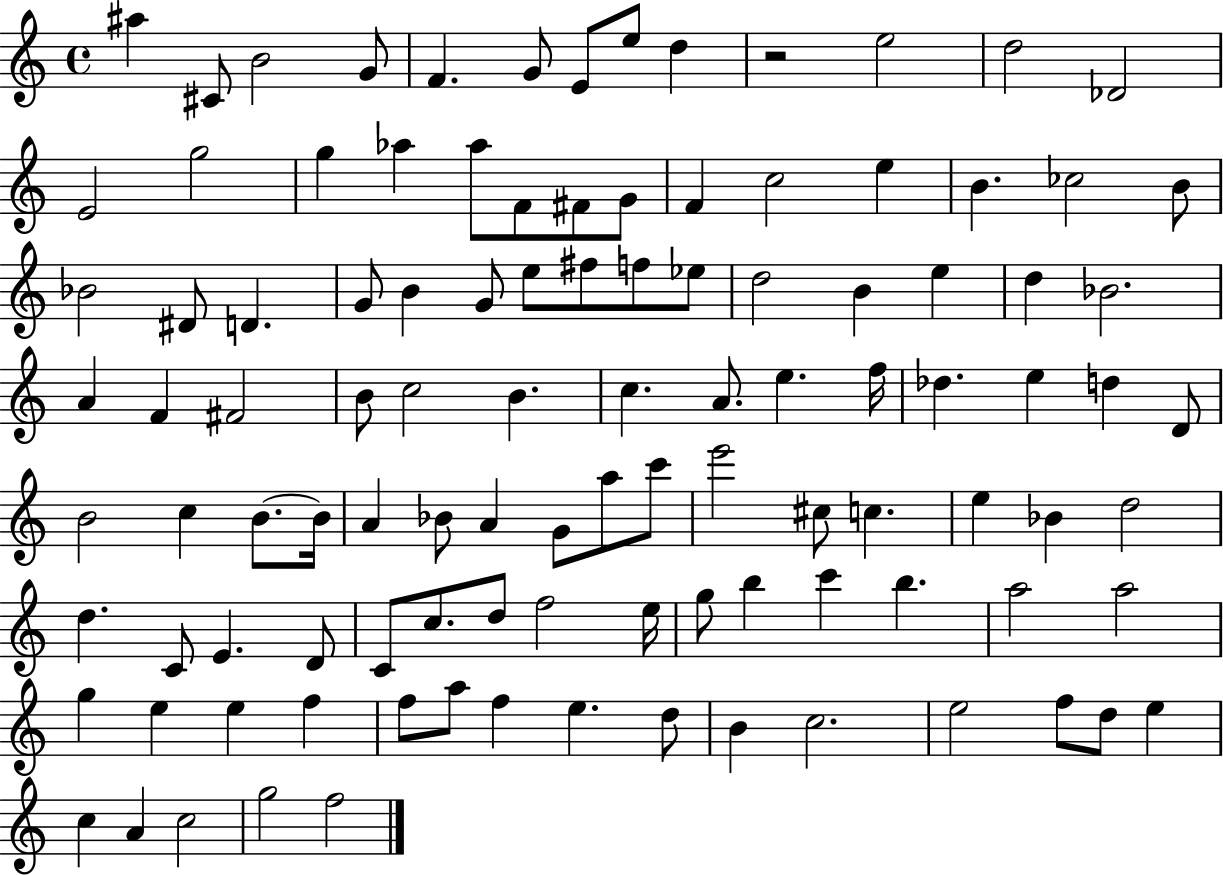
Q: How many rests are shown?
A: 1